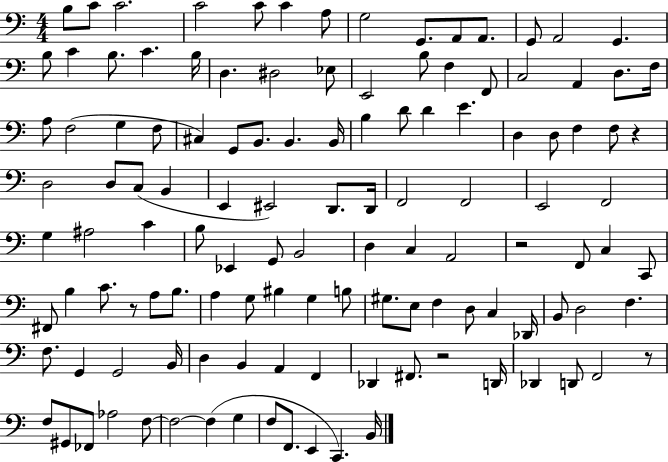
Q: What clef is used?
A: bass